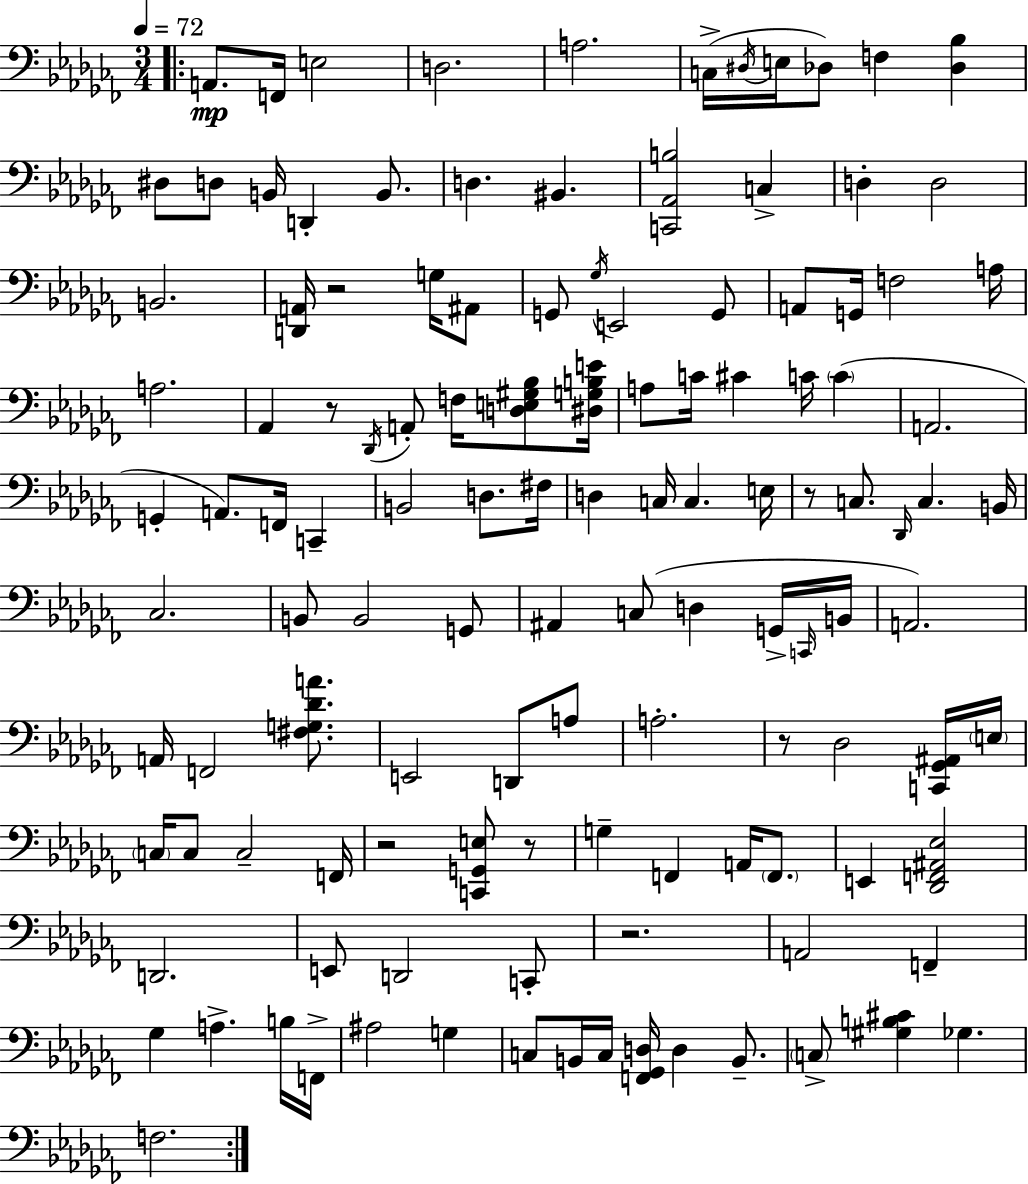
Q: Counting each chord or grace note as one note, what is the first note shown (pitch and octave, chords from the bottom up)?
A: A2